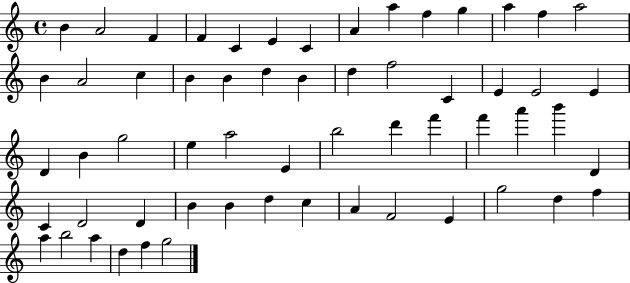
{
  \clef treble
  \time 4/4
  \defaultTimeSignature
  \key c \major
  b'4 a'2 f'4 | f'4 c'4 e'4 c'4 | a'4 a''4 f''4 g''4 | a''4 f''4 a''2 | \break b'4 a'2 c''4 | b'4 b'4 d''4 b'4 | d''4 f''2 c'4 | e'4 e'2 e'4 | \break d'4 b'4 g''2 | e''4 a''2 e'4 | b''2 d'''4 f'''4 | f'''4 a'''4 b'''4 d'4 | \break c'4 d'2 d'4 | b'4 b'4 d''4 c''4 | a'4 f'2 e'4 | g''2 d''4 f''4 | \break a''4 b''2 a''4 | d''4 f''4 g''2 | \bar "|."
}